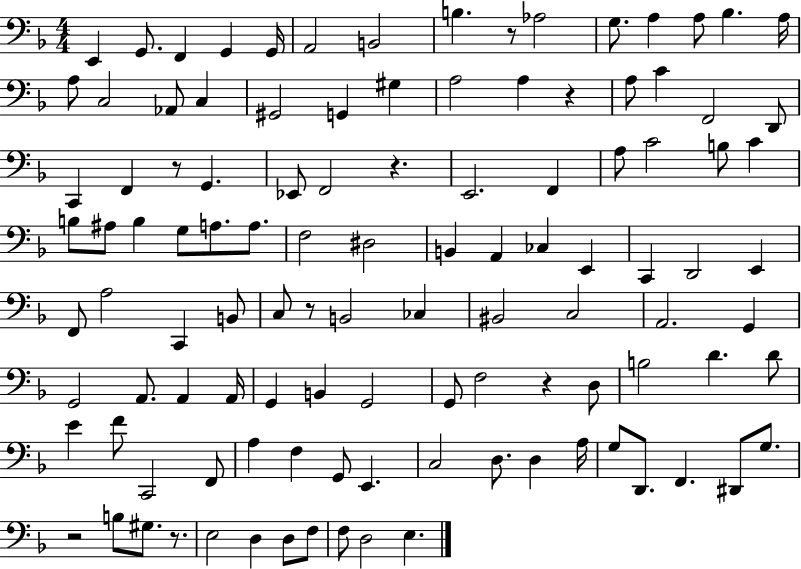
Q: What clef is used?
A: bass